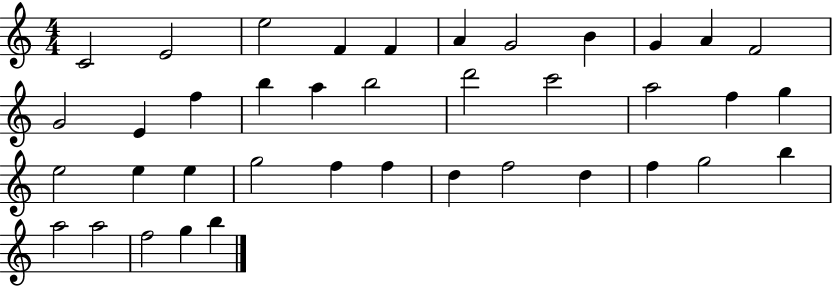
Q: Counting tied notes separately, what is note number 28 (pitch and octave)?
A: F5